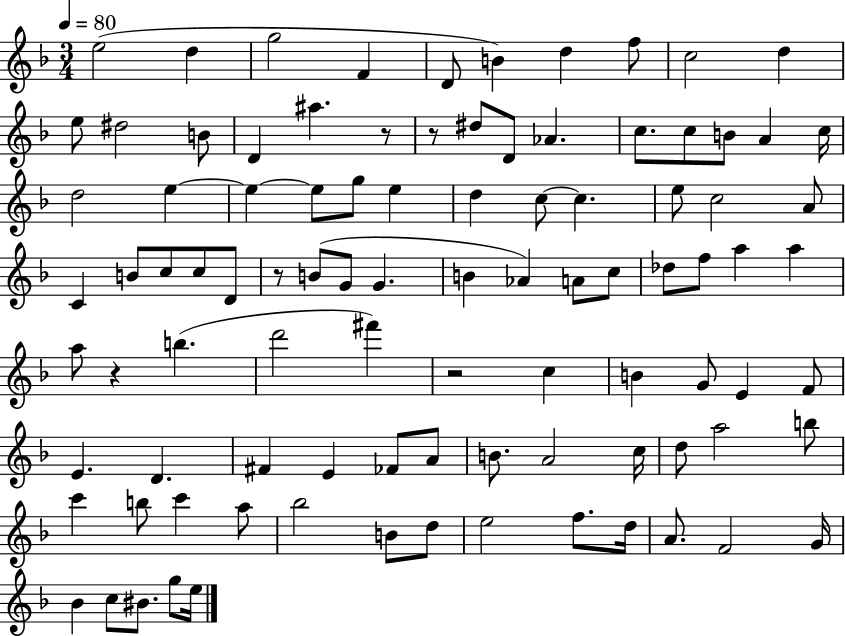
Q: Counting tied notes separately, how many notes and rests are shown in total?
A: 95